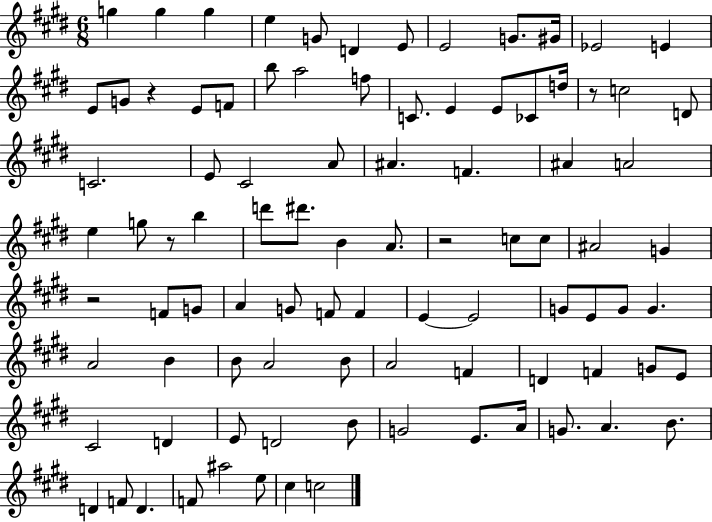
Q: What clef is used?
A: treble